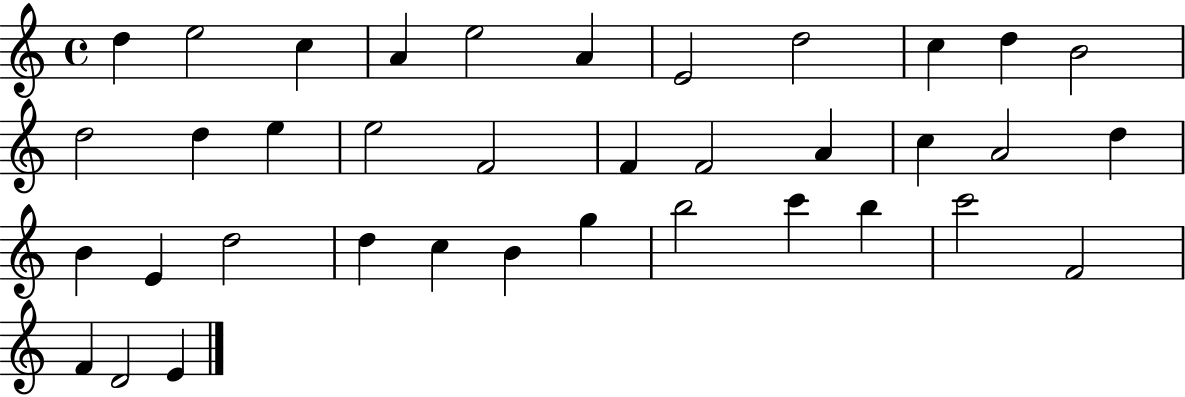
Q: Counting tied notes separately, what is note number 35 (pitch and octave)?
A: F4